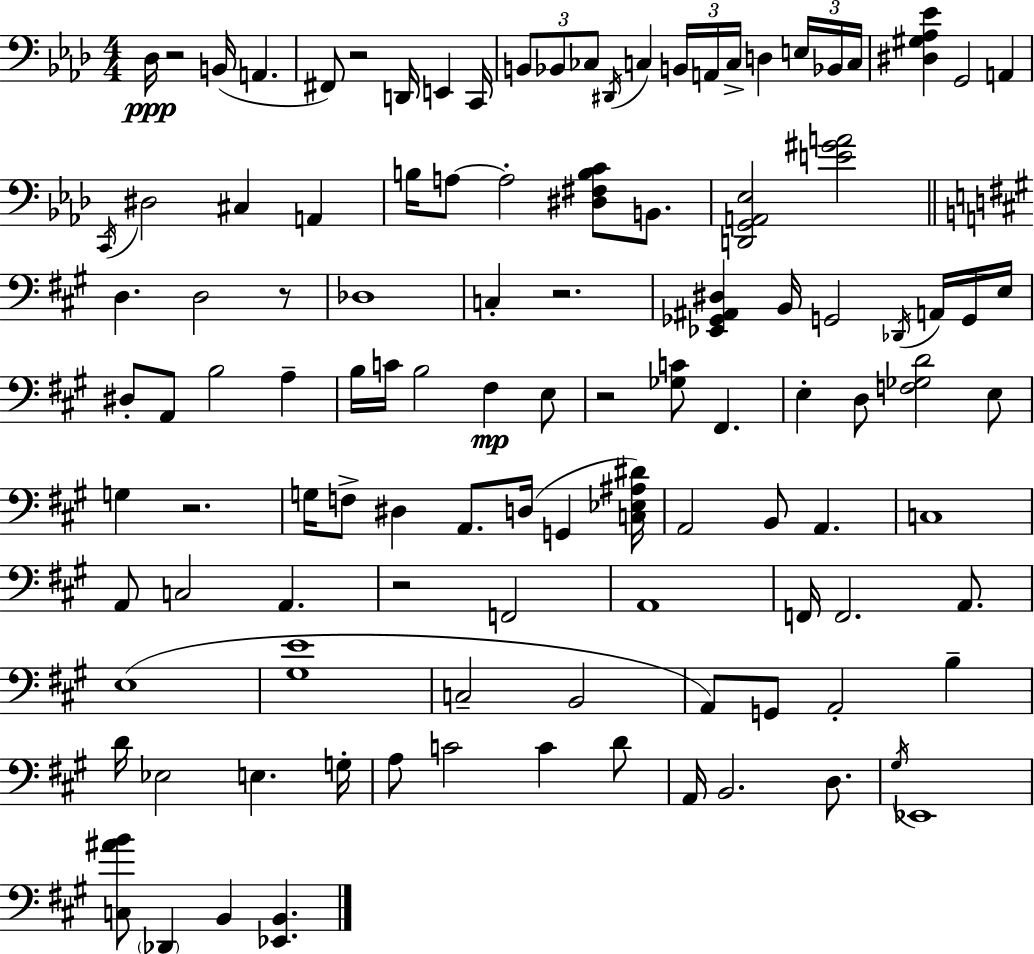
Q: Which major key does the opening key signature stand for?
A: Ab major